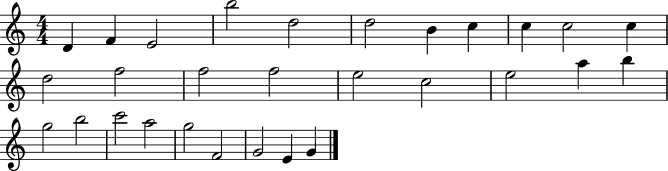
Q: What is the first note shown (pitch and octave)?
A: D4